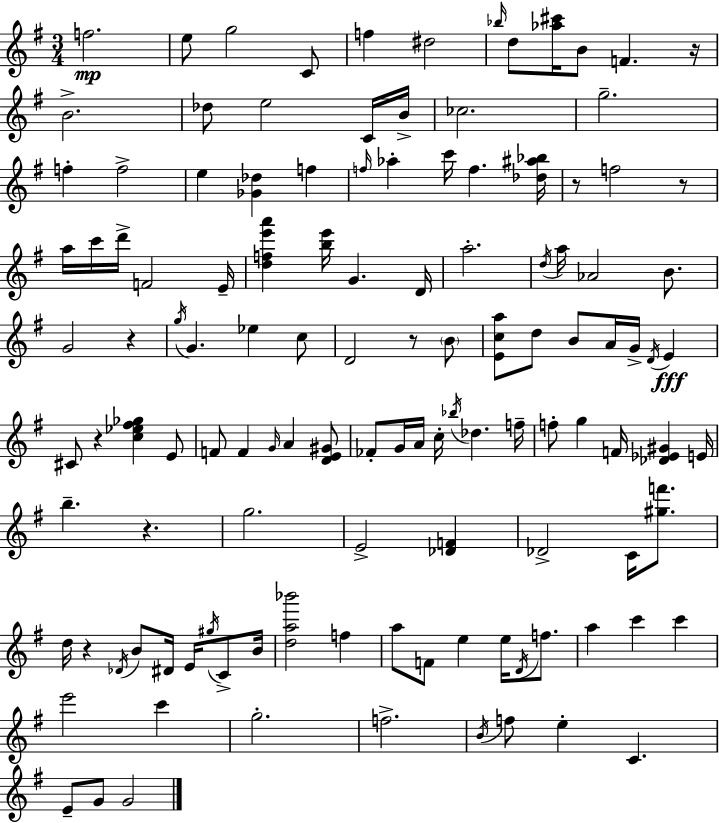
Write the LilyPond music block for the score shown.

{
  \clef treble
  \numericTimeSignature
  \time 3/4
  \key e \minor
  f''2.\mp | e''8 g''2 c'8 | f''4 dis''2 | \grace { bes''16 } d''8 <aes'' cis'''>16 b'8 f'4. r16 | \break b'2.-> | des''8 e''2 c'16 b'16-> | ces''2. | g''2.-- | \break f''4-. f''2-> | e''4 <ges' des''>4 f''4 | \grace { f''16 } aes''4-. c'''16 f''4. <des'' ais'' bes''>16 | r8 f''2 r8 | \break a''16 c'''16 d'''16-> f'2 e'16-- | <d'' f'' e''' a'''>4 <b'' e'''>16 g'4. d'16 | a''2.-. | \acciaccatura { d''16 } a''16 aes'2 b'8. | \break g'2 r4 | \acciaccatura { g''16 } g'4. ees''4 c''8 | d'2 r8 \parenthesize b'8 | <e' c'' a''>8 d''8 b'8 a'16 g'16-> \acciaccatura { d'16 } e'4\fff | \break cis'8 r4 <c'' ees'' fis'' ges''>4 e'8 | f'8 f'4 \grace { g'16 } a'4 <d' e' gis'>8 | fes'8-. g'16 a'16 c''16-. \acciaccatura { bes''16 } des''4. f''16-- | f''8-. g''4 f'16 <des' ees' gis'>4 e'16 | \break b''4.-- r4. | g''2. | e'2-> <des' f'>4 | des'2-> c'16 <gis'' f'''>8. | \break d''16 r4 \acciaccatura { des'16 } b'8 dis'16 e'16 \acciaccatura { gis''16 } c'8-> b'16 | <d'' a'' bes'''>2 f''4 | a''8 f'8 e''4 e''16 \acciaccatura { d'16 } f''8. | a''4 c'''4 c'''4 | \break e'''2 c'''4 | g''2.-. | f''2.-> | \acciaccatura { b'16 } f''8 e''4-. c'4. | \break e'8-- g'8 g'2 | \bar "|."
}